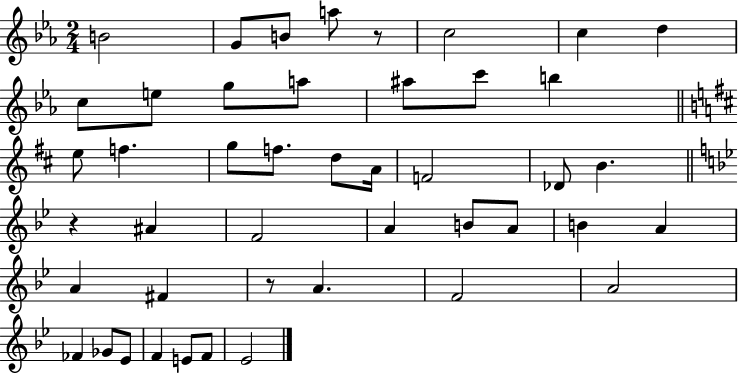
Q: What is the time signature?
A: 2/4